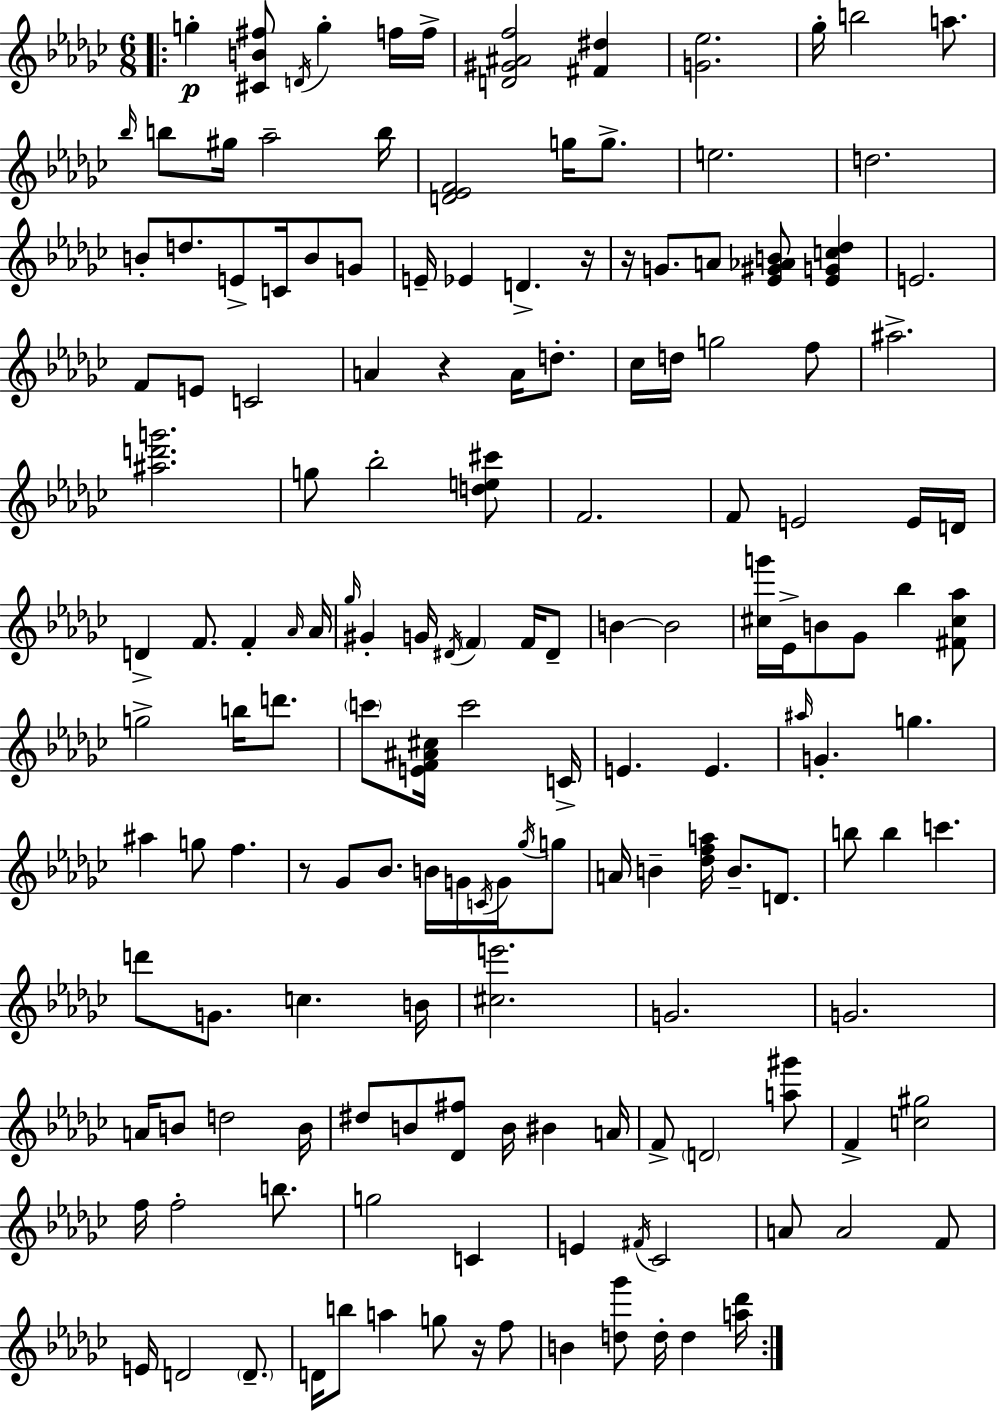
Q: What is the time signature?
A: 6/8